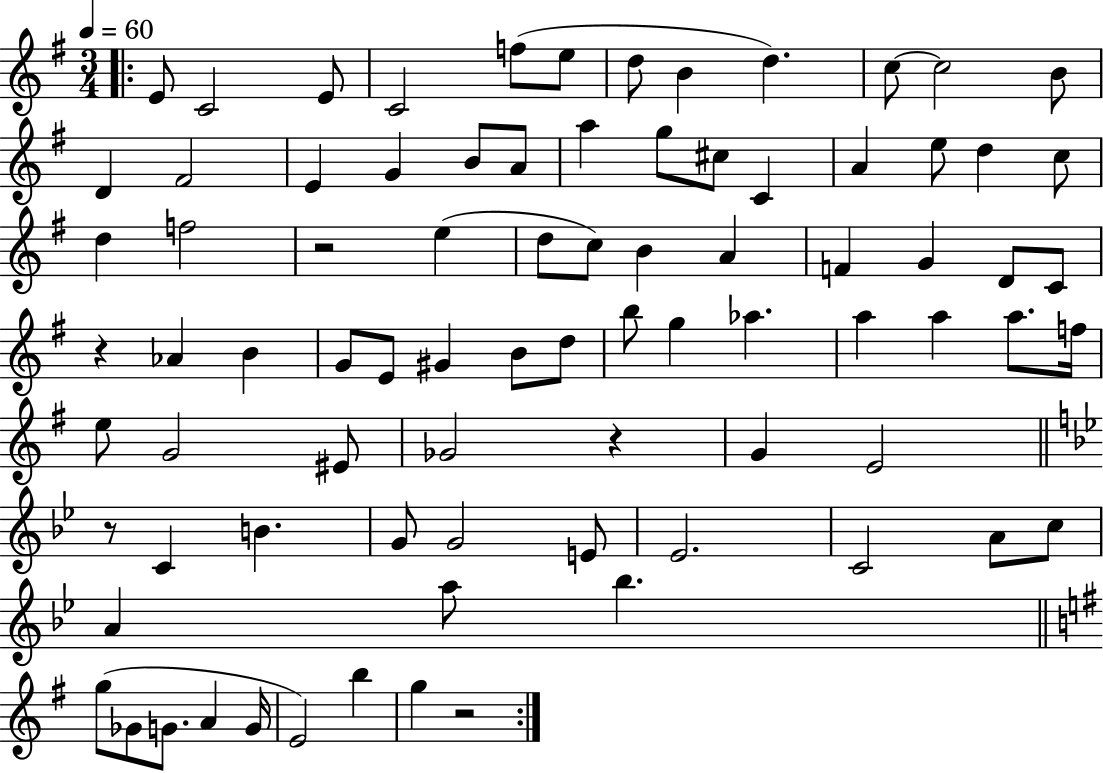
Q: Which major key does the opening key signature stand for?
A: G major